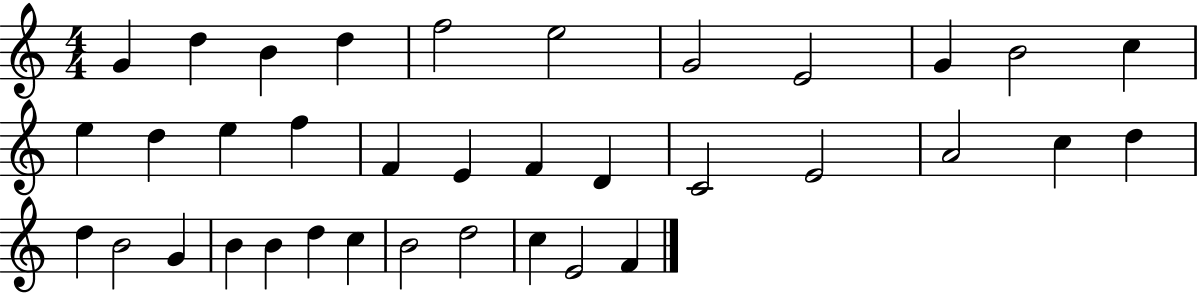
X:1
T:
M:4/4
L:1/8
K:C
G2 d2 B2 d2 | f4 e4 | G4 E4 | G2 B4 c2 |
e2 d2 e2 f2 | F2 E2 F2 D2 | C4 E4 | A4 c2 d2 |
d2 B4 G2 | B2 B2 d2 c2 | B4 d4 | c2 E4 F2 |]